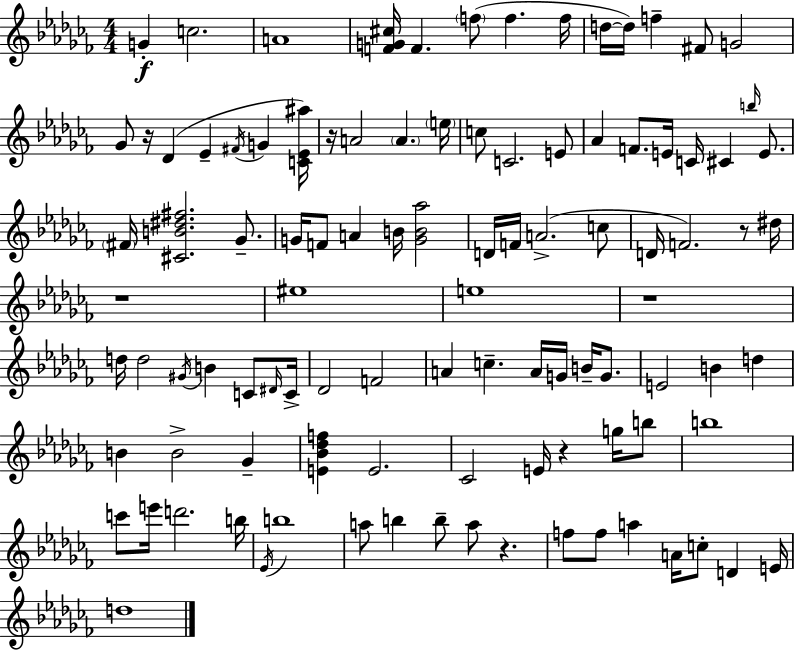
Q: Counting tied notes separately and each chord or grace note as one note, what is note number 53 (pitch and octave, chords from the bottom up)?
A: B4